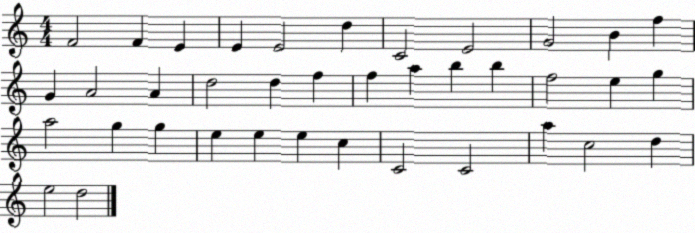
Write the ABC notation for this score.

X:1
T:
M:4/4
L:1/8
K:C
F4 F2 E2 | E2 E4 d2 | C4 E4 | G4 B2 f2 |
G2 A4 A2 | d4 d2 f2 | f2 a2 b2 b2 | f4 e2 g2 |
a4 g2 g2 | e2 e2 e2 c2 | C4 C4 | a2 c4 d2 |
e4 d4 |]